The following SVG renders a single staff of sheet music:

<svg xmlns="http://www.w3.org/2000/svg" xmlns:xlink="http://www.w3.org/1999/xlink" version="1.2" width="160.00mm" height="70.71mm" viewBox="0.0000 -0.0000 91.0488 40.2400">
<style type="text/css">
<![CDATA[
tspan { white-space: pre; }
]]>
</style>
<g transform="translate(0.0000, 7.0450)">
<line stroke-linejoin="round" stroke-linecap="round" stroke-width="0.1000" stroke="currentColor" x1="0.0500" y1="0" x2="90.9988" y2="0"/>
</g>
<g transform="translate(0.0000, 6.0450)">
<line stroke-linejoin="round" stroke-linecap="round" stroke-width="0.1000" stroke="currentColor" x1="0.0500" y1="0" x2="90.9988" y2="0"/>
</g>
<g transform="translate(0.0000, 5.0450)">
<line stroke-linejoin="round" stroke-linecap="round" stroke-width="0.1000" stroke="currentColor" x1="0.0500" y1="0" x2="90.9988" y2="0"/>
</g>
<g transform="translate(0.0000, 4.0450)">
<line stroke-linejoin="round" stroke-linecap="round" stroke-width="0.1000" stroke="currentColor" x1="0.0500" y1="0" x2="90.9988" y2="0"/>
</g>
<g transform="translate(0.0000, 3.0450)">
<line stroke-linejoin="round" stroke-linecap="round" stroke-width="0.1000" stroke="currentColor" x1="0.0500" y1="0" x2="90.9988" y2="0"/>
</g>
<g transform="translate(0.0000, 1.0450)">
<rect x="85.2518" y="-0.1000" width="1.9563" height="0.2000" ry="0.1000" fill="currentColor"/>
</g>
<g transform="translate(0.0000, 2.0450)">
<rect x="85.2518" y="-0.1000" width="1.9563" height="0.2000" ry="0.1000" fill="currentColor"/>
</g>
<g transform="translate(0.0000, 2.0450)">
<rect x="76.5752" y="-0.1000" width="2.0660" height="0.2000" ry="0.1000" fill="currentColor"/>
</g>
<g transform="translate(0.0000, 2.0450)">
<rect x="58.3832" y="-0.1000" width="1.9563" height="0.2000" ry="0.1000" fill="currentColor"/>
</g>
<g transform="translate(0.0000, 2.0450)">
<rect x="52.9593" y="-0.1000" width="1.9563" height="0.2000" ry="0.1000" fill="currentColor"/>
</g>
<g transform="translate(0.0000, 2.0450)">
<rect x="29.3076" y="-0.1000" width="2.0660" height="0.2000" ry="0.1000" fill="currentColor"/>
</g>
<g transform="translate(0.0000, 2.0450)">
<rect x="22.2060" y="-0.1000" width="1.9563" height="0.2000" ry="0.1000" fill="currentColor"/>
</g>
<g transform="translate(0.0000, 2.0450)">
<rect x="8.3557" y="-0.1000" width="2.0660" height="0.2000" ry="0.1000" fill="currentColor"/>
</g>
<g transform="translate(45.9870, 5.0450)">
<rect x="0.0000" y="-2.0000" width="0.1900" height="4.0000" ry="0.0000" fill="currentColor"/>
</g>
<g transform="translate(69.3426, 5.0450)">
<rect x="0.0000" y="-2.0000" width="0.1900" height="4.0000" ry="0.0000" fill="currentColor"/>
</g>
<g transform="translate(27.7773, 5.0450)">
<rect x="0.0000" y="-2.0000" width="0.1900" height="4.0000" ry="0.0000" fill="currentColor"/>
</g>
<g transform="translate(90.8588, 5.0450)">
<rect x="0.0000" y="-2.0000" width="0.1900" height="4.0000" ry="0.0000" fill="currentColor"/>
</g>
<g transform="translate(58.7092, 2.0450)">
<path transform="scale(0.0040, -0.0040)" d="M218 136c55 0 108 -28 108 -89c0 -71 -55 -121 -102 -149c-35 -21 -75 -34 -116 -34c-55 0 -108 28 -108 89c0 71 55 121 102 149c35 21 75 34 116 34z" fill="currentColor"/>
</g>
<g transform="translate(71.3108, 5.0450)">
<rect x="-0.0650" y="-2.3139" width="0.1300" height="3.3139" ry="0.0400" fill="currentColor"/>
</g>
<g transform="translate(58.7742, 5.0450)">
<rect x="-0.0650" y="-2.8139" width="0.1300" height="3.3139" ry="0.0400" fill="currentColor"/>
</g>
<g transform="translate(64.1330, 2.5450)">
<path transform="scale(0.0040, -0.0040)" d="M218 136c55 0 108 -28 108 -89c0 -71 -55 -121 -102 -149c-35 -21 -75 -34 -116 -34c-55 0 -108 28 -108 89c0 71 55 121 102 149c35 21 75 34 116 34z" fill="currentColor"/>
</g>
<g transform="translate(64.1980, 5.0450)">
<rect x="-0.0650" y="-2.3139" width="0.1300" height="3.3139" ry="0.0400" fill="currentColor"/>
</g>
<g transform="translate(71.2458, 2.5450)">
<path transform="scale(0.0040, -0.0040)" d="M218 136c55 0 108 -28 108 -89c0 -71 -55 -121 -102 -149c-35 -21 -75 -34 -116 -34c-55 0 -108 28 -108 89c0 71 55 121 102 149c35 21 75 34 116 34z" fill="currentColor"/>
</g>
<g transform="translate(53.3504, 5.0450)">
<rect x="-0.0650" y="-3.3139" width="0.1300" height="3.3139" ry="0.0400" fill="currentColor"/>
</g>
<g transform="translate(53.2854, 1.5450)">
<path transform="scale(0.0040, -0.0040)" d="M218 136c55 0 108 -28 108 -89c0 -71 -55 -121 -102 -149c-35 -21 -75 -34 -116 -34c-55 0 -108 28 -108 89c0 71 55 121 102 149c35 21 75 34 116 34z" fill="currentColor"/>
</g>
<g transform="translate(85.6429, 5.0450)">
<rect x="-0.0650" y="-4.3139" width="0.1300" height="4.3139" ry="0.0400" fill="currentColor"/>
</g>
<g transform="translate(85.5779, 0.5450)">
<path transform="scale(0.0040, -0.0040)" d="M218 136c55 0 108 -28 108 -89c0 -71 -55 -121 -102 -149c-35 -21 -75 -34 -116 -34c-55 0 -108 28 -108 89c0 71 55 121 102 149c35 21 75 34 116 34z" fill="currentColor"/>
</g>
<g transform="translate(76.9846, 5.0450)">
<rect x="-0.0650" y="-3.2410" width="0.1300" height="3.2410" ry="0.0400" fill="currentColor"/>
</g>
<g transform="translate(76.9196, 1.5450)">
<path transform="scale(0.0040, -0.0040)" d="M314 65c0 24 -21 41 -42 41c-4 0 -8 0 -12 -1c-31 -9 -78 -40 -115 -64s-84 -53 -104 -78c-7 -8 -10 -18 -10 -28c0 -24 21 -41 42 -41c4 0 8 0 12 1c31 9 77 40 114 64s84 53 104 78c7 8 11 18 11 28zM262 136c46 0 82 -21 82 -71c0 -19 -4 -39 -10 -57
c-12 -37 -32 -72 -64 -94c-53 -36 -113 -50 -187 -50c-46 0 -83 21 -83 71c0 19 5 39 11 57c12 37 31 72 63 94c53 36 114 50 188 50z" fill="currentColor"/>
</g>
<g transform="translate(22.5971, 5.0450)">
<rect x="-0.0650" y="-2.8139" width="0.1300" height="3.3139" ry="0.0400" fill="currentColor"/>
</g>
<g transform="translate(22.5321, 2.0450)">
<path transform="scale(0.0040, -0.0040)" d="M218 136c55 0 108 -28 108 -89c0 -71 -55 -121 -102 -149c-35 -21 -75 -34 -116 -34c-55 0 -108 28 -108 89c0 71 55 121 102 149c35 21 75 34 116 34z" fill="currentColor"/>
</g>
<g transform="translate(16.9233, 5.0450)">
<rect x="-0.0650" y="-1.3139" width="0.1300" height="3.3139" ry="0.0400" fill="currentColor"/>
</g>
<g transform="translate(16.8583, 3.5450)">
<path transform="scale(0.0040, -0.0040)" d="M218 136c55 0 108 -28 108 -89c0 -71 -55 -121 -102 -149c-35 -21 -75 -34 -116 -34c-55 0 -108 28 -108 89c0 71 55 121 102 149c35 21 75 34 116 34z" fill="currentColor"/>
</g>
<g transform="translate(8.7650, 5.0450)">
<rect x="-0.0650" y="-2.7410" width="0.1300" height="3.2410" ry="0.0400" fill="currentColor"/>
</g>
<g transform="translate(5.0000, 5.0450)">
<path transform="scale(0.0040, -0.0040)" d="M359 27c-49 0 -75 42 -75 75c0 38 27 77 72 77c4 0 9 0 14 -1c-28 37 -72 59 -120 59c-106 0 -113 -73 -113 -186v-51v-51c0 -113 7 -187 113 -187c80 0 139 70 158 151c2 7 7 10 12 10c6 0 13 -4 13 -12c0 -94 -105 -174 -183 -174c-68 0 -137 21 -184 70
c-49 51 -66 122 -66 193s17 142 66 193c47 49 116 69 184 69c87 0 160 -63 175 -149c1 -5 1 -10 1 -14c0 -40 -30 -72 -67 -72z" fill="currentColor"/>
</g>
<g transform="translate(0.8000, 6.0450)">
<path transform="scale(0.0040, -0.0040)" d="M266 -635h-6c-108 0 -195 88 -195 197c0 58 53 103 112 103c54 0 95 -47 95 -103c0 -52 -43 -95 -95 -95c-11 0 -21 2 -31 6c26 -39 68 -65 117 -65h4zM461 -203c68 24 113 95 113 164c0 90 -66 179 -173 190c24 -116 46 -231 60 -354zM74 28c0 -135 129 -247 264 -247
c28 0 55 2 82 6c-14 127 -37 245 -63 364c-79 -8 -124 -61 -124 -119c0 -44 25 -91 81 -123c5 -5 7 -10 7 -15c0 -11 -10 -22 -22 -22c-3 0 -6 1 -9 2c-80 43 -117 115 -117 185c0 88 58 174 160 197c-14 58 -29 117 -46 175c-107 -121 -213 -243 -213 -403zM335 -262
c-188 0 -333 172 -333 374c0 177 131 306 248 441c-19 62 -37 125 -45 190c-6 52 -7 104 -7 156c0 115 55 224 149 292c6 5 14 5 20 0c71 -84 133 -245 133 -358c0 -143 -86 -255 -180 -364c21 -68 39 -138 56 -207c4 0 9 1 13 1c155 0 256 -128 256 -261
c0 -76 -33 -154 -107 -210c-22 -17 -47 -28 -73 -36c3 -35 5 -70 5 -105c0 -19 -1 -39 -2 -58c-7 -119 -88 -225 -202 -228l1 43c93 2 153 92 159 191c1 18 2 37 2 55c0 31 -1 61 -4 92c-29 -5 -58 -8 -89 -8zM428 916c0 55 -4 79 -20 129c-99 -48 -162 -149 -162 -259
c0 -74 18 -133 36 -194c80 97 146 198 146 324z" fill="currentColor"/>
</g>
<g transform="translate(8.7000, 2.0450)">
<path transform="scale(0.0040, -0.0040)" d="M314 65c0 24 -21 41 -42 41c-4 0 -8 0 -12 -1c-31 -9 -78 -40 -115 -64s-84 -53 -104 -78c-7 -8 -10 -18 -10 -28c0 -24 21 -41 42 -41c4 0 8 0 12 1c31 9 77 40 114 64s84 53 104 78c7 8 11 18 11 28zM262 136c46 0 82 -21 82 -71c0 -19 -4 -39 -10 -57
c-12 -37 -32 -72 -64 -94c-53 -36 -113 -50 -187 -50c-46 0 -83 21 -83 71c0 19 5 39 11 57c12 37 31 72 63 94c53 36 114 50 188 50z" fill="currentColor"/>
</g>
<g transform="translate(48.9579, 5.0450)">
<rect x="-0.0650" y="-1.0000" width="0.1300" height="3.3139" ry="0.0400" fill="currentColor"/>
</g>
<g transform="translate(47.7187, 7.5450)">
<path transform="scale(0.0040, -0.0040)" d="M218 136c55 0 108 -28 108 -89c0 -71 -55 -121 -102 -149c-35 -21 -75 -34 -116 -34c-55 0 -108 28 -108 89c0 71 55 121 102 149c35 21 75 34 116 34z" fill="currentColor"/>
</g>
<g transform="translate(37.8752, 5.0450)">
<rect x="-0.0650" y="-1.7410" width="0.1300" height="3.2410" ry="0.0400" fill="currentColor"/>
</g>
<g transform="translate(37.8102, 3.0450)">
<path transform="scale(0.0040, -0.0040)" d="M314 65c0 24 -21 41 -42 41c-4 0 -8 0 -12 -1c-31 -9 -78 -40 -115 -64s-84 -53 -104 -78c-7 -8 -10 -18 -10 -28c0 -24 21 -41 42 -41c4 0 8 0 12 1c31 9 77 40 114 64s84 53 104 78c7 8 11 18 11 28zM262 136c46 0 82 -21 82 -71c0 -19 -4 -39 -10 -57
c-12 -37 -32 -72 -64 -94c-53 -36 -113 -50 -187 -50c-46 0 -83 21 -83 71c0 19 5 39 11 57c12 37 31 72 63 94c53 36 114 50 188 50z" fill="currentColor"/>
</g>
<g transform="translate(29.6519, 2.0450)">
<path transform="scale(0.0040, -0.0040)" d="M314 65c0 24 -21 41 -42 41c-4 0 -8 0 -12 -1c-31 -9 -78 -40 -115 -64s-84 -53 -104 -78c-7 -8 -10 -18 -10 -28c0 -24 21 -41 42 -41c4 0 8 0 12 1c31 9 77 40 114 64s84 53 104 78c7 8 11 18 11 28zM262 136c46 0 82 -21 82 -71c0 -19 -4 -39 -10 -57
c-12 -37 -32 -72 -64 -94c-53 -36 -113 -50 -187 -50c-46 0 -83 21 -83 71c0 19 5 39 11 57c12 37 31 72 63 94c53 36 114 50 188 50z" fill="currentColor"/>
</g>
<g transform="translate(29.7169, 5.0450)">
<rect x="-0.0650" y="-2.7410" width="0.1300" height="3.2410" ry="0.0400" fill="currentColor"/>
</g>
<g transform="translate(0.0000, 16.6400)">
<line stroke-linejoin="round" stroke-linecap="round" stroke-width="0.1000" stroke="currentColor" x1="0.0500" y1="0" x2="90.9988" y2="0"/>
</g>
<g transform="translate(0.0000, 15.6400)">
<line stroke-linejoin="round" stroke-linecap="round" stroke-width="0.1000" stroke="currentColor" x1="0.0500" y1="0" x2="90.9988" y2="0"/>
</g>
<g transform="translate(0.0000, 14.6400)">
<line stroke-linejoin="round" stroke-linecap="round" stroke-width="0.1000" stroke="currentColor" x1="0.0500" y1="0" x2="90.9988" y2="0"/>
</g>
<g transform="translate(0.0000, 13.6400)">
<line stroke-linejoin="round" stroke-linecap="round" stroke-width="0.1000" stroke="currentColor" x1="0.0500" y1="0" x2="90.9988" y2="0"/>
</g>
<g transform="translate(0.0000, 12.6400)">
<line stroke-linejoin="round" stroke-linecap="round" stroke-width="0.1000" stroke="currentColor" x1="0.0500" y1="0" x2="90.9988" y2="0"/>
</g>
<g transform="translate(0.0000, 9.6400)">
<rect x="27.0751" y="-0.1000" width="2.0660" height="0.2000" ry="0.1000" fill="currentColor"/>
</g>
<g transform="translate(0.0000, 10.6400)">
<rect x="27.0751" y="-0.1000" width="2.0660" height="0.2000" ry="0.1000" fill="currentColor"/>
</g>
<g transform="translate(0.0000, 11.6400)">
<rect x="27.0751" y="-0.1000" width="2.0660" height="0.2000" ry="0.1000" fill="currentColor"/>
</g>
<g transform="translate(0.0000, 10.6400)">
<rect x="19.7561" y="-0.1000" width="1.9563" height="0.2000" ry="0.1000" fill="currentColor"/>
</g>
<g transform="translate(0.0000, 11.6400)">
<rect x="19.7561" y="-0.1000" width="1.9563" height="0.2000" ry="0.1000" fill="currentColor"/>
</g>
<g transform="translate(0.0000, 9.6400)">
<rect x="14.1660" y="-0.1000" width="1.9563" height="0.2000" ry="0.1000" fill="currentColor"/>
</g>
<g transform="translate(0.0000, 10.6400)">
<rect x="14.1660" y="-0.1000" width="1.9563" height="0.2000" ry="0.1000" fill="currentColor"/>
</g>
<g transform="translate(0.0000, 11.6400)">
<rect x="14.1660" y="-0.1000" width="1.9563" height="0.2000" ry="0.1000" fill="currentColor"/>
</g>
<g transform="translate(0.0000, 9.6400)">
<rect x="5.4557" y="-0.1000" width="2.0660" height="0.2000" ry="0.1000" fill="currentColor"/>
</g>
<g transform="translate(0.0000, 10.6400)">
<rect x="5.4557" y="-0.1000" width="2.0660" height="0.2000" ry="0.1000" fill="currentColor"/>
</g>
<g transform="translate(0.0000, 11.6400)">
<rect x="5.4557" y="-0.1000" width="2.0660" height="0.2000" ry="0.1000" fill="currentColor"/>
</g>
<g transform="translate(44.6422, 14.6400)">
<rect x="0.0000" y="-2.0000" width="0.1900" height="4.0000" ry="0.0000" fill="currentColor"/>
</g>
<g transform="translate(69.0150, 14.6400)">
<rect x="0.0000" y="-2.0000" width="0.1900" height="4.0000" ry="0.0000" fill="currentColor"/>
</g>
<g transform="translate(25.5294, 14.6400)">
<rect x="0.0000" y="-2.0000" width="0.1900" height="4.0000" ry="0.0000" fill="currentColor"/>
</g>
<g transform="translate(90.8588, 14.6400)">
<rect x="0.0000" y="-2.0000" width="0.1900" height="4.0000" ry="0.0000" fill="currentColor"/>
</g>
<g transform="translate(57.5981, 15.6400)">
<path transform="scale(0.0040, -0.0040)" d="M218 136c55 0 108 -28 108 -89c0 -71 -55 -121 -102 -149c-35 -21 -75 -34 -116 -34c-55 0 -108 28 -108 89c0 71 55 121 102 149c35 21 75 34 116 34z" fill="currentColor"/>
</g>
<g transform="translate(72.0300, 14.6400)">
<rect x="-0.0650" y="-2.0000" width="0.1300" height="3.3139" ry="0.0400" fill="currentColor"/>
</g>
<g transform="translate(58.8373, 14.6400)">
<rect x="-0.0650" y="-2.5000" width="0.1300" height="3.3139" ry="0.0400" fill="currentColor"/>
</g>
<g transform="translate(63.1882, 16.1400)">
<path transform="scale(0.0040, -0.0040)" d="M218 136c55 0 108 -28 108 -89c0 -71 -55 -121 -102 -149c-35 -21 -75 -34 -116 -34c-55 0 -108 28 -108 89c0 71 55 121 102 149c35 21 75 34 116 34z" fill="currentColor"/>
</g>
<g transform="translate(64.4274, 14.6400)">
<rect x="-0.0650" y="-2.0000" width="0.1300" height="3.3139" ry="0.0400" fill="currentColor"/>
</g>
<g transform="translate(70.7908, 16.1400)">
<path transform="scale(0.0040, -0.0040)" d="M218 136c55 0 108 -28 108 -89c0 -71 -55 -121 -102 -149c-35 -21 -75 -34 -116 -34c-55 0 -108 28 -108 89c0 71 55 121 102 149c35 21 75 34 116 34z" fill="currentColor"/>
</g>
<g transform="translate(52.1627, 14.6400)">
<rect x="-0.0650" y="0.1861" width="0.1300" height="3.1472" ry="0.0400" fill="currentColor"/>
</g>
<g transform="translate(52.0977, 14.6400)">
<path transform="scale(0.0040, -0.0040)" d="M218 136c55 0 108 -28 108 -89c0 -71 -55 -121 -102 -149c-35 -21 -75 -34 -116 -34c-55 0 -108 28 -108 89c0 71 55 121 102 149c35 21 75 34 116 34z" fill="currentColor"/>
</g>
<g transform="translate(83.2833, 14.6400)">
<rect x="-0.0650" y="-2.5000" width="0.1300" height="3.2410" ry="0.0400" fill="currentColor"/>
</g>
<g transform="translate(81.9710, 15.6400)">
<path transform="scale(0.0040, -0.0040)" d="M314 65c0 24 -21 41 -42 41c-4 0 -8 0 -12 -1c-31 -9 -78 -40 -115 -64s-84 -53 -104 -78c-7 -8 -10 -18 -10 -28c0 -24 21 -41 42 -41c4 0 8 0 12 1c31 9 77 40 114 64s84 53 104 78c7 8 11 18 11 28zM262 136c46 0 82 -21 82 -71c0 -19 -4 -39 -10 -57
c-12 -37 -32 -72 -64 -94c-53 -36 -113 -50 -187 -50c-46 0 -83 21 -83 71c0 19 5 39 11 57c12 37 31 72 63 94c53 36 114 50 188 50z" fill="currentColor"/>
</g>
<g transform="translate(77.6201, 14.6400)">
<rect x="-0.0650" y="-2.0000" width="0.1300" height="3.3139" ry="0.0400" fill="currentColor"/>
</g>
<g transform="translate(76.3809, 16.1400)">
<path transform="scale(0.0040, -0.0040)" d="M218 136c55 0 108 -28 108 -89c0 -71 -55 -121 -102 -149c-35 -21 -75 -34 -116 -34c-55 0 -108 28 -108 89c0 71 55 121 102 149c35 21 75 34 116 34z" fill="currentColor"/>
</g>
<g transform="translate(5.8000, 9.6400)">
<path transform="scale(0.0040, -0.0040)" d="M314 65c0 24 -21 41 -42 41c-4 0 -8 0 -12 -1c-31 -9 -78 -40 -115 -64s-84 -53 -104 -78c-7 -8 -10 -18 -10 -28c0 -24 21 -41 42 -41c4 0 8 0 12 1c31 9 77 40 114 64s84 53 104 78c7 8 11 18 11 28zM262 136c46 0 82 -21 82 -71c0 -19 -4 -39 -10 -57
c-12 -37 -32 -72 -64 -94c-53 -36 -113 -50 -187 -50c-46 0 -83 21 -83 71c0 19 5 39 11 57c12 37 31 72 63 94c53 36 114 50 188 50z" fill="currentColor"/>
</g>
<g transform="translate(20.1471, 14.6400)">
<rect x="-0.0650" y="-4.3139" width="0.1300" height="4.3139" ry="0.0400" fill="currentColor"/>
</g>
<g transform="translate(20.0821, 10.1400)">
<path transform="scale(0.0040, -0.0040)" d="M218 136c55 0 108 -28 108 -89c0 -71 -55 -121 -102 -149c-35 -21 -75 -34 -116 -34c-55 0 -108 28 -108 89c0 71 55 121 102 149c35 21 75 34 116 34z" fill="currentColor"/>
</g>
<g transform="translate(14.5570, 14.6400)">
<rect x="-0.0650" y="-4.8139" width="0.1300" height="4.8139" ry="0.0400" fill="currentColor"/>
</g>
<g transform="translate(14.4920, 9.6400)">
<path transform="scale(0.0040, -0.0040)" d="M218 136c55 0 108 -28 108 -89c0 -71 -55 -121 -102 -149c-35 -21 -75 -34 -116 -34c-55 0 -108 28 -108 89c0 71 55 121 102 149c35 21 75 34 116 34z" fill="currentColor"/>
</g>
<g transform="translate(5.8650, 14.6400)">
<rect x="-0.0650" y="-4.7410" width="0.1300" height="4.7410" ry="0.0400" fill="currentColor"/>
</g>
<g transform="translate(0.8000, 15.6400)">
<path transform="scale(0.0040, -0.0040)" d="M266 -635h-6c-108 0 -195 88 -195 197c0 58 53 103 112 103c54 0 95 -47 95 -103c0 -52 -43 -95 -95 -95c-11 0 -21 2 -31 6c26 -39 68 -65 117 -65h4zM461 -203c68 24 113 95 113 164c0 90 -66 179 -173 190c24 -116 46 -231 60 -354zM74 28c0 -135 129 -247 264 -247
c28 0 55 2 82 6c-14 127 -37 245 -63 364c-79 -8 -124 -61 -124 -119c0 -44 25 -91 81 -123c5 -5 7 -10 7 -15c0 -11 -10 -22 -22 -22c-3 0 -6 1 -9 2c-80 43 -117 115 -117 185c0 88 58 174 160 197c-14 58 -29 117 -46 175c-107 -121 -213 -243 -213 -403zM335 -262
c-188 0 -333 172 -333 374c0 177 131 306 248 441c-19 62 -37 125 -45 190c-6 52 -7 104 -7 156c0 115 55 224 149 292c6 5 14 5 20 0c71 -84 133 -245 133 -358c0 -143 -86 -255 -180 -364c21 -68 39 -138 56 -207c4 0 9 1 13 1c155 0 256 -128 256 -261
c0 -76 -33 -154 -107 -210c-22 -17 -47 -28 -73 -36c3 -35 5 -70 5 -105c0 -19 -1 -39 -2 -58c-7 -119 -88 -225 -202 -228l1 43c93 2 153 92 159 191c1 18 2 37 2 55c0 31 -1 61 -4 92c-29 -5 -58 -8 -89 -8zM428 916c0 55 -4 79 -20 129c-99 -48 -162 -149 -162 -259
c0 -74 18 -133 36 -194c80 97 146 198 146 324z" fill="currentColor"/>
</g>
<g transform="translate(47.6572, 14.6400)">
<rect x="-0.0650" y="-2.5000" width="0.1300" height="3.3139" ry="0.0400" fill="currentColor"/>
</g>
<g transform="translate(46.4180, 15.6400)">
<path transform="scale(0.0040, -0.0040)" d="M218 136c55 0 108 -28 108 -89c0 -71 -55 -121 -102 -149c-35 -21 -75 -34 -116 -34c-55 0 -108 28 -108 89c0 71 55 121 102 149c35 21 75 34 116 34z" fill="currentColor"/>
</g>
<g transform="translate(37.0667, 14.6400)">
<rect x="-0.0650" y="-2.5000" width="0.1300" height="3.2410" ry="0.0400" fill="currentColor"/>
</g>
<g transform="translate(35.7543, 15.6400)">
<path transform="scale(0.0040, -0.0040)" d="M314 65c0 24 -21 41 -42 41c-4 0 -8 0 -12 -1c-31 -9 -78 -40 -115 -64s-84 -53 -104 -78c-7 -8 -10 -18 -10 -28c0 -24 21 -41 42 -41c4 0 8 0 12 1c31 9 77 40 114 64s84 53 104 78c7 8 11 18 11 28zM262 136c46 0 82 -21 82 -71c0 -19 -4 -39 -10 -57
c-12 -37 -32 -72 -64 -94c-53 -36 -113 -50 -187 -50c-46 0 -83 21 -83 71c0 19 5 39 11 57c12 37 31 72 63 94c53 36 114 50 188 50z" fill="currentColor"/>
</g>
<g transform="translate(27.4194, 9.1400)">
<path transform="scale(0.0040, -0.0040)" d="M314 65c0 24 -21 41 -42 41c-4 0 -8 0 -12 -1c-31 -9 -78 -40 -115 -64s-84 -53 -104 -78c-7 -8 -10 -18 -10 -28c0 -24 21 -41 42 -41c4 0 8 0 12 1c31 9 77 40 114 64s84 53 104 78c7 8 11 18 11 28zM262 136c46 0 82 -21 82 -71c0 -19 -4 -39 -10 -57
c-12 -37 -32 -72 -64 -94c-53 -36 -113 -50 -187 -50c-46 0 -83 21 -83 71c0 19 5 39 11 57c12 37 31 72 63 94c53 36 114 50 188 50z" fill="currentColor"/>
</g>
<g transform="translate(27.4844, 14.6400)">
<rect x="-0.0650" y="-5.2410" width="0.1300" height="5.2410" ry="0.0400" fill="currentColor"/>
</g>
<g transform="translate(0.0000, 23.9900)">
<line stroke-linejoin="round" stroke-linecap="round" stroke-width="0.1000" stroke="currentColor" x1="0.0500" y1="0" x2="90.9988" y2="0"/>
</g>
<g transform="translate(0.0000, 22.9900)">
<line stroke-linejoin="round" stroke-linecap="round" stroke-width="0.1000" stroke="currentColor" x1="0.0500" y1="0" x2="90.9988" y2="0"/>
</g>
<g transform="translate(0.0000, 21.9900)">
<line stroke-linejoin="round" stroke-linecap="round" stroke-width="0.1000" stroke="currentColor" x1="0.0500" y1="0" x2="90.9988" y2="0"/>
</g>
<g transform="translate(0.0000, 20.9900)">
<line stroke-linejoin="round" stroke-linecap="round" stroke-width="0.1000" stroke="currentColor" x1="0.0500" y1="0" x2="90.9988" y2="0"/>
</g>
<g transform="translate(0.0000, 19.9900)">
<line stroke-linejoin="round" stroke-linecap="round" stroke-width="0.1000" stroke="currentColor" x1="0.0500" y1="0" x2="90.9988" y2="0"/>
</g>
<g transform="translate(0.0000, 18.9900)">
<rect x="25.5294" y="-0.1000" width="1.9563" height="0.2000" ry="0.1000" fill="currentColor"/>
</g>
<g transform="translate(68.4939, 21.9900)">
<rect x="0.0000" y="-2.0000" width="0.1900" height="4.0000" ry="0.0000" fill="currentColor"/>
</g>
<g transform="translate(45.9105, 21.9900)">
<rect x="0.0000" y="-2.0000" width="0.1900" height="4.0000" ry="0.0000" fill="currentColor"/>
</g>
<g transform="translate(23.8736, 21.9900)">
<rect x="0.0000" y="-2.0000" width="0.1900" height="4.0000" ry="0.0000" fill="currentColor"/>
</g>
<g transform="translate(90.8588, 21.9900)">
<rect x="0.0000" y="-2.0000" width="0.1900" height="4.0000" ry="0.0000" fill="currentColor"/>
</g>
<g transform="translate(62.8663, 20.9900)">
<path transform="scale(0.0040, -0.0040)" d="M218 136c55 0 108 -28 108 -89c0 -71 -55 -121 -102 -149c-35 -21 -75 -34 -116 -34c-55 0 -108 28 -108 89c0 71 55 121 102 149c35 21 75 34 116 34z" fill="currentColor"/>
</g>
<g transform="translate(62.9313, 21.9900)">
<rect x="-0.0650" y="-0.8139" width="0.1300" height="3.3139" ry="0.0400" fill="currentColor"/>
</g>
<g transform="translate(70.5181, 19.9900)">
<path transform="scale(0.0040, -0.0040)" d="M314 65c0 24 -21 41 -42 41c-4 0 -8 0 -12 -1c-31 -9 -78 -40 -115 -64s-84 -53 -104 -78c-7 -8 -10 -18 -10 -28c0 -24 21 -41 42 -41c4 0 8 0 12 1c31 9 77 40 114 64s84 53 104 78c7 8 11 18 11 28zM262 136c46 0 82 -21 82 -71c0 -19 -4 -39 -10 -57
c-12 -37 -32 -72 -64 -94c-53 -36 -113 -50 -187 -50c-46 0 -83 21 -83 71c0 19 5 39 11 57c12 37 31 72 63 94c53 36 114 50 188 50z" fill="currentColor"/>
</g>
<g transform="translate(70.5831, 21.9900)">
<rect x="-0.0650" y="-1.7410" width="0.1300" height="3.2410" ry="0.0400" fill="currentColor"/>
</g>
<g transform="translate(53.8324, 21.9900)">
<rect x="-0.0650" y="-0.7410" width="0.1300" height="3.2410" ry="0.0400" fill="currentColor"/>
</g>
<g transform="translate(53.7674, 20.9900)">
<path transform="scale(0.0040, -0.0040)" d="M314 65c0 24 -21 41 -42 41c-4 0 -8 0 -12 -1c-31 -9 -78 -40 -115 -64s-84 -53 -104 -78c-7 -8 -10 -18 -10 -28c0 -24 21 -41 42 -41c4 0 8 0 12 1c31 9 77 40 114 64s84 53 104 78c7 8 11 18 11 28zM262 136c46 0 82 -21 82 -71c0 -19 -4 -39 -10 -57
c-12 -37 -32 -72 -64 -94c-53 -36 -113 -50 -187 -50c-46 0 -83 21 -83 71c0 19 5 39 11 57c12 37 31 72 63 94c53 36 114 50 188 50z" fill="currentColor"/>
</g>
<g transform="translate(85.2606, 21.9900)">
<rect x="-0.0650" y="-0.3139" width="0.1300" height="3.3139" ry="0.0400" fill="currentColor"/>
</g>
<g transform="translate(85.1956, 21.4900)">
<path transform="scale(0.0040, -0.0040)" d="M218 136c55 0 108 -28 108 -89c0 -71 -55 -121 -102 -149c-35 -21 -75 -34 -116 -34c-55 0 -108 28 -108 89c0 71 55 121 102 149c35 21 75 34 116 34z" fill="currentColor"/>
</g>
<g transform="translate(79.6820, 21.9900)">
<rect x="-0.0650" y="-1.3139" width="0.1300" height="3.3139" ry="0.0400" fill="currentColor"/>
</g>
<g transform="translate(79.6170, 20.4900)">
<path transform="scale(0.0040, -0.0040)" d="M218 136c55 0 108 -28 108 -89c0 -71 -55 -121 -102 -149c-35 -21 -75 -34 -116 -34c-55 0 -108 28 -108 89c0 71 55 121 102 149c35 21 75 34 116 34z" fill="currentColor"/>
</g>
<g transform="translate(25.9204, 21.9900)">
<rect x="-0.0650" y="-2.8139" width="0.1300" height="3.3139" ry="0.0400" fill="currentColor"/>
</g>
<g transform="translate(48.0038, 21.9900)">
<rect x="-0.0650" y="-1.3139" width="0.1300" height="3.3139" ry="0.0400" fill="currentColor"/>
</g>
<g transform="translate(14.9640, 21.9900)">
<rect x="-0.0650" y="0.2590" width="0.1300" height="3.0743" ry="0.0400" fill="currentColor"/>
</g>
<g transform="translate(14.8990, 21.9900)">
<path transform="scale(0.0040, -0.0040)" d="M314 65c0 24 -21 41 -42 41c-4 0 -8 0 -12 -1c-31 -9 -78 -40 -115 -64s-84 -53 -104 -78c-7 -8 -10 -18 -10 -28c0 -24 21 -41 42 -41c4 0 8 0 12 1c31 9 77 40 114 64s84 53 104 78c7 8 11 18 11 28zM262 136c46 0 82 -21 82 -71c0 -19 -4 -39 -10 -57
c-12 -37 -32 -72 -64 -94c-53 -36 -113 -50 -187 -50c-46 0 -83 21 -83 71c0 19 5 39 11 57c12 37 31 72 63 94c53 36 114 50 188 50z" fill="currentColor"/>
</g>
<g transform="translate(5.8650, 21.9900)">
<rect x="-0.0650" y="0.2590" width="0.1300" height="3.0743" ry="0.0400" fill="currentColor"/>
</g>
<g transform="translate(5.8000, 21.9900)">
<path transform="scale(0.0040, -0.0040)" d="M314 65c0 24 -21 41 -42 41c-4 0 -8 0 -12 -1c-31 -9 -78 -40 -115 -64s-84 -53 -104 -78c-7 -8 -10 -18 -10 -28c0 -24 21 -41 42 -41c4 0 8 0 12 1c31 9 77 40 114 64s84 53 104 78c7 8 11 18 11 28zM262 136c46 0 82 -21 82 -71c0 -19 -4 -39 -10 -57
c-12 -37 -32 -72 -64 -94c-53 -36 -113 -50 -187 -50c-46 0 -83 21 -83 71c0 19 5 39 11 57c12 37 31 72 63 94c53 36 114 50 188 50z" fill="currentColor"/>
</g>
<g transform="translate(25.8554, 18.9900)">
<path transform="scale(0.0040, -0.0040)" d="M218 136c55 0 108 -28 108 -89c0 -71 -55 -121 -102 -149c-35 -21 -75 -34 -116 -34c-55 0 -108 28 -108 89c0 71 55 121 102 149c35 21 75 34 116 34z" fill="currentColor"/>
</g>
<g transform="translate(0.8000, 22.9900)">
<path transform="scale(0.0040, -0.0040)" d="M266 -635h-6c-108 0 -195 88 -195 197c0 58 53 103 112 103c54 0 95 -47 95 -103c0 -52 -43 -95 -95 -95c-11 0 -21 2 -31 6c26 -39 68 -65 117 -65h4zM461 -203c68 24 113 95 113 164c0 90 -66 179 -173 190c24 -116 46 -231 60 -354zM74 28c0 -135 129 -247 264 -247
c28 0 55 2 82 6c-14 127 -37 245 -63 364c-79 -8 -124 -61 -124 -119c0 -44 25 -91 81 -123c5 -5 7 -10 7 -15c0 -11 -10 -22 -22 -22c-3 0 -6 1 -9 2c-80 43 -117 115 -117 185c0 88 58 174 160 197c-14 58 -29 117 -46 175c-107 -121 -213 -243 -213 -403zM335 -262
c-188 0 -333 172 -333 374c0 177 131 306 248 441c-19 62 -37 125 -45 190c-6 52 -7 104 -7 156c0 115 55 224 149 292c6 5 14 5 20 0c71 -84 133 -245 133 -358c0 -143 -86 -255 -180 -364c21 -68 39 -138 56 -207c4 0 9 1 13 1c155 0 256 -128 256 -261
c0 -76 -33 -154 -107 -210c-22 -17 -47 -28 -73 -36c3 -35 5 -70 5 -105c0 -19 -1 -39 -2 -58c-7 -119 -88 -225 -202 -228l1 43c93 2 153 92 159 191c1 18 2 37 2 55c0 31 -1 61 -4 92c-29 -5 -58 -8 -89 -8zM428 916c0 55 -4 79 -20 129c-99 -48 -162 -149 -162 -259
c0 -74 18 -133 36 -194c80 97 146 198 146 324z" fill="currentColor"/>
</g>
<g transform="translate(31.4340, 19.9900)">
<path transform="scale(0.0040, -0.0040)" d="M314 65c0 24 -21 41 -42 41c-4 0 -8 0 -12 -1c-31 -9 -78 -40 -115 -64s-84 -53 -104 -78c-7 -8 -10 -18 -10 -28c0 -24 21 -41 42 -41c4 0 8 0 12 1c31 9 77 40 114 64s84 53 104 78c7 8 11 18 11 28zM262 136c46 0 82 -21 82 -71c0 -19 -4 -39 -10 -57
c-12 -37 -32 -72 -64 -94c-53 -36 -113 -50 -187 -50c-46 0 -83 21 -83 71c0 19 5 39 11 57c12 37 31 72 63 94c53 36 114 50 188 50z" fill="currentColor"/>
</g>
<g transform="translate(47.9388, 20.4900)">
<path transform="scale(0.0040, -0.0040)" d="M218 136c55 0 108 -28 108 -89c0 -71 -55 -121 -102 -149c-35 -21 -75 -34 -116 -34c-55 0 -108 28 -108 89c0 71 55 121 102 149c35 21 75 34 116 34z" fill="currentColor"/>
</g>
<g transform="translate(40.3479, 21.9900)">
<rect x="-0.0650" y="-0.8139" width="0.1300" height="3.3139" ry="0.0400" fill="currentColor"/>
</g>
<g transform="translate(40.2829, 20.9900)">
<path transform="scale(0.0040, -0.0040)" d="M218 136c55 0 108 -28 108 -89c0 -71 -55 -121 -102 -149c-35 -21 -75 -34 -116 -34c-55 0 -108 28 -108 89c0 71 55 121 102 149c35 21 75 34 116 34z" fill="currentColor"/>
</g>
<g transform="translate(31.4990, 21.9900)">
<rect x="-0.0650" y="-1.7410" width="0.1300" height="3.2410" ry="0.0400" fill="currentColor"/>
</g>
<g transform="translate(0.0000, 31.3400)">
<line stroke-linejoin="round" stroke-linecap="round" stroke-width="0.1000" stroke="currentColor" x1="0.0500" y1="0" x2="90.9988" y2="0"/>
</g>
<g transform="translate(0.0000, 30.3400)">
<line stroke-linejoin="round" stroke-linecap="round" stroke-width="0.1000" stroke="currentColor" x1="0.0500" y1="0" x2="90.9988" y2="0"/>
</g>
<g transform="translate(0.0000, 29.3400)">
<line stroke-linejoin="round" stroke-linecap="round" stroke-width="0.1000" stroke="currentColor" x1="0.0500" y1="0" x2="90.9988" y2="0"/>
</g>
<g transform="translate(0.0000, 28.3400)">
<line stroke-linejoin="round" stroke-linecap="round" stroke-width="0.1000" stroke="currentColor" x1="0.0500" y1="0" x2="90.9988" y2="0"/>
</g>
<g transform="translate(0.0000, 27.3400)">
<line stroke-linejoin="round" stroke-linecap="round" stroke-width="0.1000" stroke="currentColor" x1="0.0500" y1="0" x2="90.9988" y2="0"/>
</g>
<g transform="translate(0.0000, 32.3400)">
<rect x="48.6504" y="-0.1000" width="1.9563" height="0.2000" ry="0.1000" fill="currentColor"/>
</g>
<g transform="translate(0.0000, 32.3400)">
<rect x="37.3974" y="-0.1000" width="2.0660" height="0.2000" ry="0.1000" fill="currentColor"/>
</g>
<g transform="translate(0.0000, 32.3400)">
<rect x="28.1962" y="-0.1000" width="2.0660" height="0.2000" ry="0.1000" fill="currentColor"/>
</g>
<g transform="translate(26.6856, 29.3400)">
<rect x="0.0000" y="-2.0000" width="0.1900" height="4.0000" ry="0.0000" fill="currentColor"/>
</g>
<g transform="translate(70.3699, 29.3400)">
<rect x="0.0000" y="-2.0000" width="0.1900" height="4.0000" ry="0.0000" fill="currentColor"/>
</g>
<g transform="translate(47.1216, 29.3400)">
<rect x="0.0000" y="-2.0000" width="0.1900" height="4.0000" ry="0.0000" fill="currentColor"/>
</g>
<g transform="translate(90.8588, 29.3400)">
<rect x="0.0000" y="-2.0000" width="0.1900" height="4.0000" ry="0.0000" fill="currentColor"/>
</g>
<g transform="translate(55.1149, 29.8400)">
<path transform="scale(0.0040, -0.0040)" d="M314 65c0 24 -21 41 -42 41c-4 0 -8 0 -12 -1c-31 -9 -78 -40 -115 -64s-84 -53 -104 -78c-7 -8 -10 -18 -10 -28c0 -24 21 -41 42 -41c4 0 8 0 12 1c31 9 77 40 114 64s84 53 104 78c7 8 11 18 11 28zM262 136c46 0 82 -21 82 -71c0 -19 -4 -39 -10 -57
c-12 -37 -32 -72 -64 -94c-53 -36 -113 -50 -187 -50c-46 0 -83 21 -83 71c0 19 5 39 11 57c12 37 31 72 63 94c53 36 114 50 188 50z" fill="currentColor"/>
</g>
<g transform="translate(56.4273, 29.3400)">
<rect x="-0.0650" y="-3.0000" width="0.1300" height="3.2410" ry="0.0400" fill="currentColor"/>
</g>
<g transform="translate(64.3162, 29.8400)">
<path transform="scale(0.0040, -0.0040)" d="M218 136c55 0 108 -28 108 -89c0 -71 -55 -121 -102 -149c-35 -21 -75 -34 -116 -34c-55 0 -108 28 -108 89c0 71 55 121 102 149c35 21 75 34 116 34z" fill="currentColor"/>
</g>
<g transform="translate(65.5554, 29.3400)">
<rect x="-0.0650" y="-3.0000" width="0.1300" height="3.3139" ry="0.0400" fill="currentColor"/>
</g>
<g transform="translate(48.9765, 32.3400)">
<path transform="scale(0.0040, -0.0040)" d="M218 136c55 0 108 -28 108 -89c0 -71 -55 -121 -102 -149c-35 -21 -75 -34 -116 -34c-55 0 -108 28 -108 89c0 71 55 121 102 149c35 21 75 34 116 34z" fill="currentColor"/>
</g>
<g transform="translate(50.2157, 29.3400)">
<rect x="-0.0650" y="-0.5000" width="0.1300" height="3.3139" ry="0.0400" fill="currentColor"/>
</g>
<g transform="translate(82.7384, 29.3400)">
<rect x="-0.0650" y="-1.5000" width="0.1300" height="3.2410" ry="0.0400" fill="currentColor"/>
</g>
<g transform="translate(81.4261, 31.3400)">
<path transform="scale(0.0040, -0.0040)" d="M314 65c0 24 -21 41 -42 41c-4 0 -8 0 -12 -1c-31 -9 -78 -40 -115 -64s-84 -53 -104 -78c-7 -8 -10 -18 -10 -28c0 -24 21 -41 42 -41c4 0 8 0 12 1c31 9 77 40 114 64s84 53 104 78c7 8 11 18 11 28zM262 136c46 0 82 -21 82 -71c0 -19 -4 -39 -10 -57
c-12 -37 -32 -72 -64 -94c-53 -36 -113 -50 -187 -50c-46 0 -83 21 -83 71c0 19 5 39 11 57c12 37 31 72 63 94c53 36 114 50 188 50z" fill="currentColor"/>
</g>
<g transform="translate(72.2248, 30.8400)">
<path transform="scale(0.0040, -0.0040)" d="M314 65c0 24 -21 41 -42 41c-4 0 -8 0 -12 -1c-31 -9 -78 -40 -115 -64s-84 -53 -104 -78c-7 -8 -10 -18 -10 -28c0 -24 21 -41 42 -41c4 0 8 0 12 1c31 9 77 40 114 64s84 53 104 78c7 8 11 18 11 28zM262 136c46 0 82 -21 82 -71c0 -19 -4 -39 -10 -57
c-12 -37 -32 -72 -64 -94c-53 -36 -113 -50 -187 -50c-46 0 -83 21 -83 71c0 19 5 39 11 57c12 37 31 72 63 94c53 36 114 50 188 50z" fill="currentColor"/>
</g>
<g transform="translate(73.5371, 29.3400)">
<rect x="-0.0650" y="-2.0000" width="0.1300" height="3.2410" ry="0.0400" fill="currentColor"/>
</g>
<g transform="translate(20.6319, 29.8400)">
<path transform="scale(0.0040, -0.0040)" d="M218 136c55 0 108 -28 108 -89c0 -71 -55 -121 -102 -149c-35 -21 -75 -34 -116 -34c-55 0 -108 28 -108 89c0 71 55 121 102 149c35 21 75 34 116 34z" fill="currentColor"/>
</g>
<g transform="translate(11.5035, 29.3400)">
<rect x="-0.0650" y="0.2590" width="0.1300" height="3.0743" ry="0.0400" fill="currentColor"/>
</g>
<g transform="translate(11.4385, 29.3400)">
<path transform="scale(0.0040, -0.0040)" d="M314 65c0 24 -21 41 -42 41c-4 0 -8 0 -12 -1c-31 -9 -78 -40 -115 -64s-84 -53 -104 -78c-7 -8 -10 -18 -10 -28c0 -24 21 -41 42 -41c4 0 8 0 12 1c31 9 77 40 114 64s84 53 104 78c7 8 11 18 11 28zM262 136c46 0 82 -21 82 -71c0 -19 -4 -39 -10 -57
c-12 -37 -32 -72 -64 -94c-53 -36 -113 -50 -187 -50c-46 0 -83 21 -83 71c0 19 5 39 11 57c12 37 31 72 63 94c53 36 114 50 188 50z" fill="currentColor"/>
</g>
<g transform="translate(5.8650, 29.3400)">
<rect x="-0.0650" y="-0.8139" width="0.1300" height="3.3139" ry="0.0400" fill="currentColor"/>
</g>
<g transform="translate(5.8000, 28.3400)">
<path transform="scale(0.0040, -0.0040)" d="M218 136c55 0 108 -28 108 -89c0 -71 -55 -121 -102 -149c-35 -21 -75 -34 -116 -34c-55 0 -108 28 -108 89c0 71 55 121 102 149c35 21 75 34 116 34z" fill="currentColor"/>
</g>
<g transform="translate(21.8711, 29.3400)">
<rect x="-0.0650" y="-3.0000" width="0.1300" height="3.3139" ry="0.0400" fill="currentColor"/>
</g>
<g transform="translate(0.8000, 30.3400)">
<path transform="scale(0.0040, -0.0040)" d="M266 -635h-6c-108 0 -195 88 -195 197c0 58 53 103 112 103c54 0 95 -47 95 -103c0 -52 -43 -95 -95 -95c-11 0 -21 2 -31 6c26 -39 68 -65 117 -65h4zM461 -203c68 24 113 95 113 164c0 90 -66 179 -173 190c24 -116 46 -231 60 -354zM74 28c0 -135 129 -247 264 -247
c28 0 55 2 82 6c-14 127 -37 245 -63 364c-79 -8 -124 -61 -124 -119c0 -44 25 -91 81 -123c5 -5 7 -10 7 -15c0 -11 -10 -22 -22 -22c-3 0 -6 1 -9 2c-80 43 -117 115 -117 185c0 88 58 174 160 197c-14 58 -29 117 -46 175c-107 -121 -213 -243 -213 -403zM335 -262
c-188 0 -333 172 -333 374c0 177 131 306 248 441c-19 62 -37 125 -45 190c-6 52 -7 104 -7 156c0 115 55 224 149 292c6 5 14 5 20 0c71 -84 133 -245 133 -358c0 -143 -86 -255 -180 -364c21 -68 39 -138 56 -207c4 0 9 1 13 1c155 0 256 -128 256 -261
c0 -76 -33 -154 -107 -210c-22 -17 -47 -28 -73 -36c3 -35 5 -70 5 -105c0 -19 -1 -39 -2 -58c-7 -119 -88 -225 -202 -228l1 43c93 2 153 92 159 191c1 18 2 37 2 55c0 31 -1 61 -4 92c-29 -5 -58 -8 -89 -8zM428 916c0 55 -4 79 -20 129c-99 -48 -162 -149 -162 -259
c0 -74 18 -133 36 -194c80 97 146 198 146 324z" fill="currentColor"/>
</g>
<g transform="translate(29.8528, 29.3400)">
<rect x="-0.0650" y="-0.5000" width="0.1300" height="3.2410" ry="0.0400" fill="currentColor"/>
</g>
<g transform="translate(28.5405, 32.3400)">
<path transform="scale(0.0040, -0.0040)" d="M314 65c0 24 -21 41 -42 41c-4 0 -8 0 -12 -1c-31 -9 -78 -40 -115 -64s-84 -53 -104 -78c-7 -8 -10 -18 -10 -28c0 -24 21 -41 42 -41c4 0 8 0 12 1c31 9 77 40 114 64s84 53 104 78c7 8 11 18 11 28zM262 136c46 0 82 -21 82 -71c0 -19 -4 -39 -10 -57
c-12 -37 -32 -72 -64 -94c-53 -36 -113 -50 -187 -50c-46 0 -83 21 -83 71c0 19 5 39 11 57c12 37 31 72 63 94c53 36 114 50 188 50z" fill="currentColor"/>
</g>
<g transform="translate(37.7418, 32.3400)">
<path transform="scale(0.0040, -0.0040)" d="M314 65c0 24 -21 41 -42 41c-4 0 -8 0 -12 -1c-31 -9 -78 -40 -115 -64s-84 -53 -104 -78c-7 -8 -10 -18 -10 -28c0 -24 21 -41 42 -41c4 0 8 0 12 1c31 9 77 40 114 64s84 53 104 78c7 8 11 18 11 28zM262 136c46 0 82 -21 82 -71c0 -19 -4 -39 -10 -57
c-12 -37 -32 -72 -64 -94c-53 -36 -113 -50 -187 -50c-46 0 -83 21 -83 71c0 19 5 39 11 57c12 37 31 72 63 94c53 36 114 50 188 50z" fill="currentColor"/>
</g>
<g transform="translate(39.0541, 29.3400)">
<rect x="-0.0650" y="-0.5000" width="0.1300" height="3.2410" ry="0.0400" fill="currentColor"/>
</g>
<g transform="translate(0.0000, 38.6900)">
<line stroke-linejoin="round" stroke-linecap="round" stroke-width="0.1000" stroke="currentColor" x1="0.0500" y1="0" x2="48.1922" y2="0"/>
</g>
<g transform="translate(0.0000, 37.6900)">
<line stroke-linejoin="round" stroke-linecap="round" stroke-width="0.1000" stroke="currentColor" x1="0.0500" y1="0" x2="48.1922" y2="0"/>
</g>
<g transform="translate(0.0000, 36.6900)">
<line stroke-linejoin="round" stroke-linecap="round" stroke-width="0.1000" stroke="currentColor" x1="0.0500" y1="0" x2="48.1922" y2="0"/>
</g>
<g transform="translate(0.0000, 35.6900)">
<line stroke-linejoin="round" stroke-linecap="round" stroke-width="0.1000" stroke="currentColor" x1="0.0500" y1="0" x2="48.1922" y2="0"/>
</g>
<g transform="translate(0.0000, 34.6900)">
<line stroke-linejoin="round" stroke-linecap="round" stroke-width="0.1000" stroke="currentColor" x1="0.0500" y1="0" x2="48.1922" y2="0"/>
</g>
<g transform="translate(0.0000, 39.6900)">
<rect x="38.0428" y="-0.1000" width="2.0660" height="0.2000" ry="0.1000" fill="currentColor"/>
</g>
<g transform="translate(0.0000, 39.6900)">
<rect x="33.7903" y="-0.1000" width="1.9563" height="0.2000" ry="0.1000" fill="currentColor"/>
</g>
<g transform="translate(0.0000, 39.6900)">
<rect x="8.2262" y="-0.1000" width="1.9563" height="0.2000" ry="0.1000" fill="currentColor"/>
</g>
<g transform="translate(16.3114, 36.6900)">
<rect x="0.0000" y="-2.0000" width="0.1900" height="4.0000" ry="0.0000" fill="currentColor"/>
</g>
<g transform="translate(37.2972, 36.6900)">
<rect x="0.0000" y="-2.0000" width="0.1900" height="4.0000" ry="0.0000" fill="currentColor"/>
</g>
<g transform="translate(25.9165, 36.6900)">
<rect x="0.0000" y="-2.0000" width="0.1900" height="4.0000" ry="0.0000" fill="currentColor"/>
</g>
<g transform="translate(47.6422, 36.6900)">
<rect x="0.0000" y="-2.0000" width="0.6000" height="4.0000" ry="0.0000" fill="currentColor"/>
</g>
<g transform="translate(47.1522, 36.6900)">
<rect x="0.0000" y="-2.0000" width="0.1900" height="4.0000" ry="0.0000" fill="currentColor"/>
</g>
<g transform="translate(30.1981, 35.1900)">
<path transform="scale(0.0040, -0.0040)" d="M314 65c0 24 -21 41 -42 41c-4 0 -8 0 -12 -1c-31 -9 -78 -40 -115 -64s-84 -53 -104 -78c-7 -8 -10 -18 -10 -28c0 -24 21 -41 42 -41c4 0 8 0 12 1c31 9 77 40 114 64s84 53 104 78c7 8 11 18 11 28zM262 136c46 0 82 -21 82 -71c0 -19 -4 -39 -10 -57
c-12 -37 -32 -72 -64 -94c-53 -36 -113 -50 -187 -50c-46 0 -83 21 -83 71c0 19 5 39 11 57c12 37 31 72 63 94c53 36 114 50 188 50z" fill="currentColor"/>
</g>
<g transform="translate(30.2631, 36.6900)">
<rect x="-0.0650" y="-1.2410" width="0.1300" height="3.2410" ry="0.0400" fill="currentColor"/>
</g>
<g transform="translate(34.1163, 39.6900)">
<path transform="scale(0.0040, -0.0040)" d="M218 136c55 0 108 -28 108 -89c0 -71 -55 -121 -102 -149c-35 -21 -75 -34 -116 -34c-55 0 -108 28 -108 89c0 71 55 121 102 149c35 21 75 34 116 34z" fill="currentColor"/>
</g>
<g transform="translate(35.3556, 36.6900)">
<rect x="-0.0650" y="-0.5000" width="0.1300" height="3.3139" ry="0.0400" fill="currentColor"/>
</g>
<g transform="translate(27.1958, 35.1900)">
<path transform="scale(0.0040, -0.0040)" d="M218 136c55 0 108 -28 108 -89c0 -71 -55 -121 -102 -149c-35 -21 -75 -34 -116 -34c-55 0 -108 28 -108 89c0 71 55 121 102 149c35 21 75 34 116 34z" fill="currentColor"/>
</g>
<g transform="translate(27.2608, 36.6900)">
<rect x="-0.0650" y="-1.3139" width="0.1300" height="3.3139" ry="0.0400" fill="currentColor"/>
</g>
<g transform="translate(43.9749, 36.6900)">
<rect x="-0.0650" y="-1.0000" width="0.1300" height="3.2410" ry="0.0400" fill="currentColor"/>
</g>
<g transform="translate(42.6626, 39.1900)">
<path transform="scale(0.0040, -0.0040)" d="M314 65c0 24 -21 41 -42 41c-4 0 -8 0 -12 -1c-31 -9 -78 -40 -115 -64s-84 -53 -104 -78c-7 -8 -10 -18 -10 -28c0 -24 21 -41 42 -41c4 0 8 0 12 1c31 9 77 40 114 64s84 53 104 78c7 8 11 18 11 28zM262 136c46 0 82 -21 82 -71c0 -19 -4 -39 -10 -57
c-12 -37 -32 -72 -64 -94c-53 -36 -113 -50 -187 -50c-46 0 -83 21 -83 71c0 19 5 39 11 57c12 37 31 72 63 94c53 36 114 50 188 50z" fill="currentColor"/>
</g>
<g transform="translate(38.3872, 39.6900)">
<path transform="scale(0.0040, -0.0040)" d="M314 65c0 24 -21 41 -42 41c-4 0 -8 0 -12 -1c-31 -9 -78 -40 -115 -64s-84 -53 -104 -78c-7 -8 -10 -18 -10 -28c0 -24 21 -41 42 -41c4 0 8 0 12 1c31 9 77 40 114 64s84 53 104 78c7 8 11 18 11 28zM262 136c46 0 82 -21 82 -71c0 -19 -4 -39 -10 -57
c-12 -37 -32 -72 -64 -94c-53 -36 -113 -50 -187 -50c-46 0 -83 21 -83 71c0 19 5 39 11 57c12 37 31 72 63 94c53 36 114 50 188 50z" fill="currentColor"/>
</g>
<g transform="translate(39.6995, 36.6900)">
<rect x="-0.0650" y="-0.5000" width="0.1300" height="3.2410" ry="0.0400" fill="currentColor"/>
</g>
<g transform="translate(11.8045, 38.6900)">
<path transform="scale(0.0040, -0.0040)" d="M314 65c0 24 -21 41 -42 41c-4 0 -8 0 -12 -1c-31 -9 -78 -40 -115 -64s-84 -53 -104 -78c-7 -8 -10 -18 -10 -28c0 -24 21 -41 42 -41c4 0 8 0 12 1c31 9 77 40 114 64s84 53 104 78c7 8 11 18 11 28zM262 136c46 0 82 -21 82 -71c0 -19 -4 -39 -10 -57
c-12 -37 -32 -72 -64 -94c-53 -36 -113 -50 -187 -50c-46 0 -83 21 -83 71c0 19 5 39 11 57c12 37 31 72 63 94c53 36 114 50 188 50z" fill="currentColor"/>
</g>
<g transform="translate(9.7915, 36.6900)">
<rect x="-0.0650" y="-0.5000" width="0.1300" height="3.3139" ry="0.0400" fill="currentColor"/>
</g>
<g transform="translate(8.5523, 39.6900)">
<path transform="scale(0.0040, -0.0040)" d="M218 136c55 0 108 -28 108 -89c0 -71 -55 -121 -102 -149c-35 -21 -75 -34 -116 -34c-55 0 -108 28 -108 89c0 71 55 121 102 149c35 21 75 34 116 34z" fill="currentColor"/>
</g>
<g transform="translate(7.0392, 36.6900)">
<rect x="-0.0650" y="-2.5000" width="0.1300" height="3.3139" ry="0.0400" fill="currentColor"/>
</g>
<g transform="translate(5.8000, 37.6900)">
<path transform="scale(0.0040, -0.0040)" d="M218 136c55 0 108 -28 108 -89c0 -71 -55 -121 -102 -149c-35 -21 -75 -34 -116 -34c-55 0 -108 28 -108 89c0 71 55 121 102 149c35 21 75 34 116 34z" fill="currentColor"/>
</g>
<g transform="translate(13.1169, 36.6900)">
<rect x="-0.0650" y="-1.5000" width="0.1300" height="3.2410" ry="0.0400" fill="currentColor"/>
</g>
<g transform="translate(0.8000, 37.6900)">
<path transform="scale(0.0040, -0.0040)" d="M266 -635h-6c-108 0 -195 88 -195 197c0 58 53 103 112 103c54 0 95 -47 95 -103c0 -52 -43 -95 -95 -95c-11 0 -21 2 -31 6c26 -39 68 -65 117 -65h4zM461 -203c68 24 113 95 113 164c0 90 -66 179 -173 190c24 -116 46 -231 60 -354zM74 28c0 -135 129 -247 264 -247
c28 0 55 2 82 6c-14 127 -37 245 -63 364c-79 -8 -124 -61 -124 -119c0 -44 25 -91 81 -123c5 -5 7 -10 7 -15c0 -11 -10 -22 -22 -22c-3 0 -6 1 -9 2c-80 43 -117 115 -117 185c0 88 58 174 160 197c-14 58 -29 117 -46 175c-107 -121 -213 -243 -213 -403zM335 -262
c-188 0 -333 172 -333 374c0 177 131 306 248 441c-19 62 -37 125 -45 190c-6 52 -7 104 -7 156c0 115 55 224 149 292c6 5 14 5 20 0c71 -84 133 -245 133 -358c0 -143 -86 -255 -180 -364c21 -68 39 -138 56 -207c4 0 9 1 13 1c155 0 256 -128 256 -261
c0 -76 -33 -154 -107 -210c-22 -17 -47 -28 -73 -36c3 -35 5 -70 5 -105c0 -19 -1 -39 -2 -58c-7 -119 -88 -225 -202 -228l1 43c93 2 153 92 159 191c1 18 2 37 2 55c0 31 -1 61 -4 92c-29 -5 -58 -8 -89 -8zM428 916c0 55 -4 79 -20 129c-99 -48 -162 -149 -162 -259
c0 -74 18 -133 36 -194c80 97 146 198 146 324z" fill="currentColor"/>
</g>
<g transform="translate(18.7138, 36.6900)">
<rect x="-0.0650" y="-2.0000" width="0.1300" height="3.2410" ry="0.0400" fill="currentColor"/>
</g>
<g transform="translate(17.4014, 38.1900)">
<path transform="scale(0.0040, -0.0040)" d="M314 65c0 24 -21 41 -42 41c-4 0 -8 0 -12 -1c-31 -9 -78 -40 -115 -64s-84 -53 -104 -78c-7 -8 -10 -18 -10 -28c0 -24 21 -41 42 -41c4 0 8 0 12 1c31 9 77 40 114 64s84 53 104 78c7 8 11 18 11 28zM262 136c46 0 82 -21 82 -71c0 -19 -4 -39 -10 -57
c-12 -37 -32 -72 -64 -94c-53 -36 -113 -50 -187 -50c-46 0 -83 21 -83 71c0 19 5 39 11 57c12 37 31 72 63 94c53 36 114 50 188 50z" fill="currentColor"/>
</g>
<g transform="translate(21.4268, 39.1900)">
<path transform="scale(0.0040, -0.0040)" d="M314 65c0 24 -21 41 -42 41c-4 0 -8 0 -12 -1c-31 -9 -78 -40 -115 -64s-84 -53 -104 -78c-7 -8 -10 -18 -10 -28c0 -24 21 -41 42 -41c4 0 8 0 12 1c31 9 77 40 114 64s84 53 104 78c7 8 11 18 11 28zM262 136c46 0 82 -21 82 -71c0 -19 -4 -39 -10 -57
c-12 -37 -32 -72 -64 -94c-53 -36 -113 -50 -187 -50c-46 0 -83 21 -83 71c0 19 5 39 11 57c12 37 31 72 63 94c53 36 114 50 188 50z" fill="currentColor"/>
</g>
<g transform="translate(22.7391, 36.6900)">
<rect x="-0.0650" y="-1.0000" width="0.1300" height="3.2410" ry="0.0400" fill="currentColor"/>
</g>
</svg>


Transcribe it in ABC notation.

X:1
T:
M:C
L:1/8
K:C
a4 e2 a2 | a4 f4 | D2 b2 a2 g2 | g2 b4 d'2 |
e'4 e'2 d'2 | f'4 G4 | G2 B2 G2 F2 | F2 F2 G4 |
B4 B4 | a2 f4 d2 | e2 d4 d2 | f4 e2 c2 |
d2 B4 A2 | C4 C4 | C2 A4 A2 | F4 E4 |
G2 C2 E4 | F4 D4 | e2 e4 C2 | C4 D4 |]